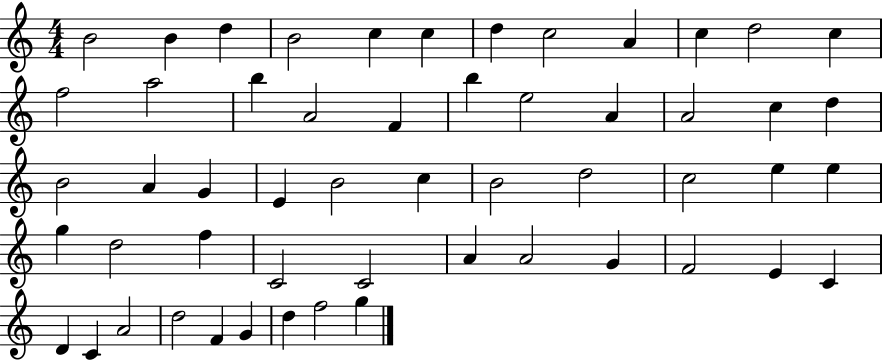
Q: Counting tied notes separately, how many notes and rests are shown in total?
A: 54